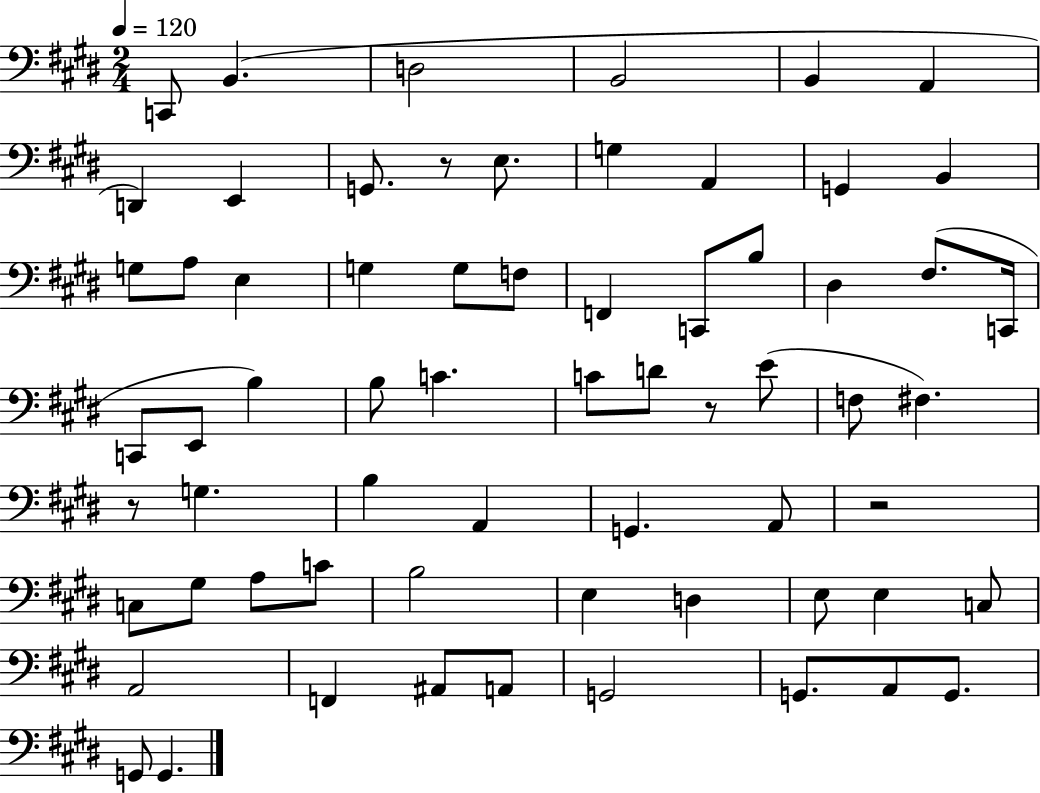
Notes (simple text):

C2/e B2/q. D3/h B2/h B2/q A2/q D2/q E2/q G2/e. R/e E3/e. G3/q A2/q G2/q B2/q G3/e A3/e E3/q G3/q G3/e F3/e F2/q C2/e B3/e D#3/q F#3/e. C2/s C2/e E2/e B3/q B3/e C4/q. C4/e D4/e R/e E4/e F3/e F#3/q. R/e G3/q. B3/q A2/q G2/q. A2/e R/h C3/e G#3/e A3/e C4/e B3/h E3/q D3/q E3/e E3/q C3/e A2/h F2/q A#2/e A2/e G2/h G2/e. A2/e G2/e. G2/e G2/q.